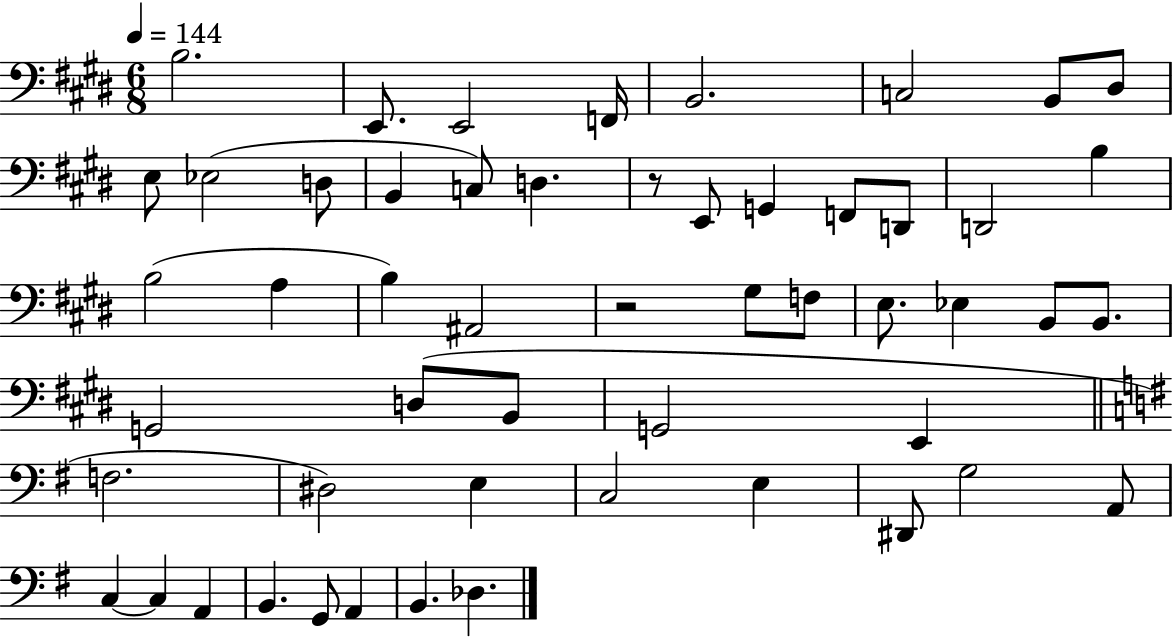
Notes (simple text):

B3/h. E2/e. E2/h F2/s B2/h. C3/h B2/e D#3/e E3/e Eb3/h D3/e B2/q C3/e D3/q. R/e E2/e G2/q F2/e D2/e D2/h B3/q B3/h A3/q B3/q A#2/h R/h G#3/e F3/e E3/e. Eb3/q B2/e B2/e. G2/h D3/e B2/e G2/h E2/q F3/h. D#3/h E3/q C3/h E3/q D#2/e G3/h A2/e C3/q C3/q A2/q B2/q. G2/e A2/q B2/q. Db3/q.